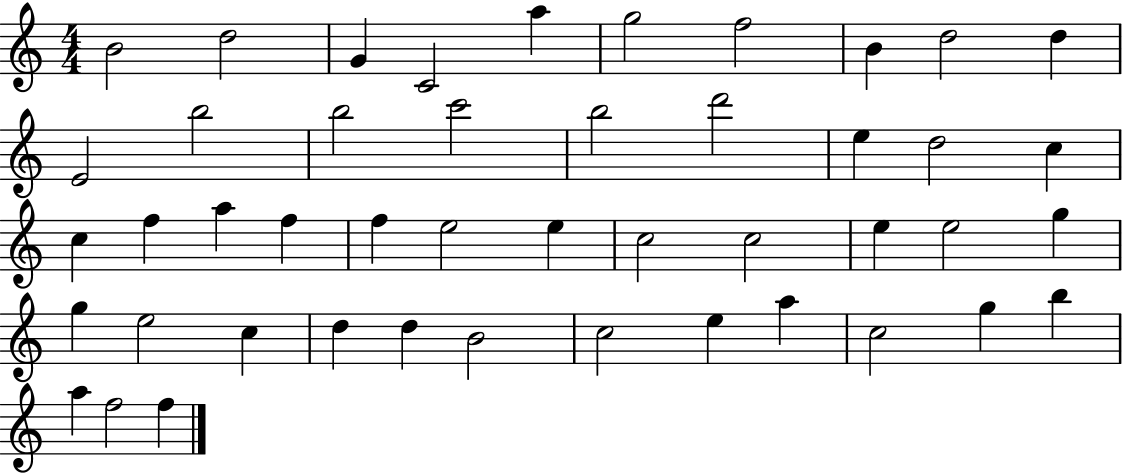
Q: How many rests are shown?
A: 0